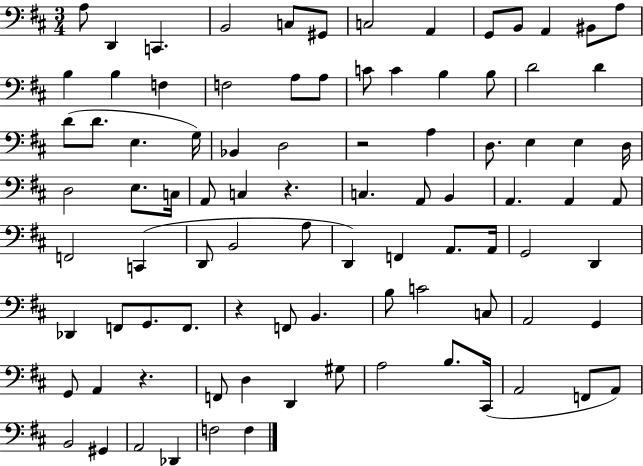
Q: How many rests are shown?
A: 4